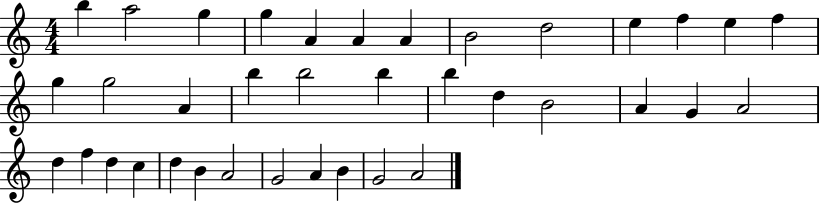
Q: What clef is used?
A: treble